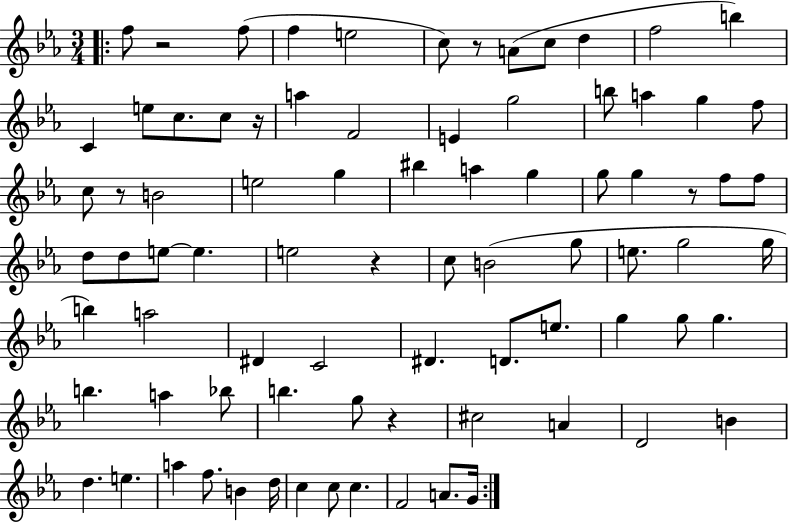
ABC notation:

X:1
T:
M:3/4
L:1/8
K:Eb
|: f z4 (f | f2 =e4 | c) z (=A c d2 | f4 =b2) |
C2 =e c3/2 c z/2 | =a2 F4 | =E2 g4 | =b =a2 g2 f |
c z =B4 | =e4 g2 | ^b2 =a2 g2 | g g2 z f f |
d d =e- =e3 | =e4 z2 | c (=B4 g | =e3/2 g4 g/2 |
=b2) =a4 | ^D2 C4 | ^D3 =D3/2 =e3/2 | g2 g g3 |
=b3 =a2 _b | =b3 g z2 | ^c4 =A2 | D4 =B2 |
d3 =e3 | =a2 f3/2 =B2 d/2 | c2 c c3 | F4 =A3/2 G/2 :|